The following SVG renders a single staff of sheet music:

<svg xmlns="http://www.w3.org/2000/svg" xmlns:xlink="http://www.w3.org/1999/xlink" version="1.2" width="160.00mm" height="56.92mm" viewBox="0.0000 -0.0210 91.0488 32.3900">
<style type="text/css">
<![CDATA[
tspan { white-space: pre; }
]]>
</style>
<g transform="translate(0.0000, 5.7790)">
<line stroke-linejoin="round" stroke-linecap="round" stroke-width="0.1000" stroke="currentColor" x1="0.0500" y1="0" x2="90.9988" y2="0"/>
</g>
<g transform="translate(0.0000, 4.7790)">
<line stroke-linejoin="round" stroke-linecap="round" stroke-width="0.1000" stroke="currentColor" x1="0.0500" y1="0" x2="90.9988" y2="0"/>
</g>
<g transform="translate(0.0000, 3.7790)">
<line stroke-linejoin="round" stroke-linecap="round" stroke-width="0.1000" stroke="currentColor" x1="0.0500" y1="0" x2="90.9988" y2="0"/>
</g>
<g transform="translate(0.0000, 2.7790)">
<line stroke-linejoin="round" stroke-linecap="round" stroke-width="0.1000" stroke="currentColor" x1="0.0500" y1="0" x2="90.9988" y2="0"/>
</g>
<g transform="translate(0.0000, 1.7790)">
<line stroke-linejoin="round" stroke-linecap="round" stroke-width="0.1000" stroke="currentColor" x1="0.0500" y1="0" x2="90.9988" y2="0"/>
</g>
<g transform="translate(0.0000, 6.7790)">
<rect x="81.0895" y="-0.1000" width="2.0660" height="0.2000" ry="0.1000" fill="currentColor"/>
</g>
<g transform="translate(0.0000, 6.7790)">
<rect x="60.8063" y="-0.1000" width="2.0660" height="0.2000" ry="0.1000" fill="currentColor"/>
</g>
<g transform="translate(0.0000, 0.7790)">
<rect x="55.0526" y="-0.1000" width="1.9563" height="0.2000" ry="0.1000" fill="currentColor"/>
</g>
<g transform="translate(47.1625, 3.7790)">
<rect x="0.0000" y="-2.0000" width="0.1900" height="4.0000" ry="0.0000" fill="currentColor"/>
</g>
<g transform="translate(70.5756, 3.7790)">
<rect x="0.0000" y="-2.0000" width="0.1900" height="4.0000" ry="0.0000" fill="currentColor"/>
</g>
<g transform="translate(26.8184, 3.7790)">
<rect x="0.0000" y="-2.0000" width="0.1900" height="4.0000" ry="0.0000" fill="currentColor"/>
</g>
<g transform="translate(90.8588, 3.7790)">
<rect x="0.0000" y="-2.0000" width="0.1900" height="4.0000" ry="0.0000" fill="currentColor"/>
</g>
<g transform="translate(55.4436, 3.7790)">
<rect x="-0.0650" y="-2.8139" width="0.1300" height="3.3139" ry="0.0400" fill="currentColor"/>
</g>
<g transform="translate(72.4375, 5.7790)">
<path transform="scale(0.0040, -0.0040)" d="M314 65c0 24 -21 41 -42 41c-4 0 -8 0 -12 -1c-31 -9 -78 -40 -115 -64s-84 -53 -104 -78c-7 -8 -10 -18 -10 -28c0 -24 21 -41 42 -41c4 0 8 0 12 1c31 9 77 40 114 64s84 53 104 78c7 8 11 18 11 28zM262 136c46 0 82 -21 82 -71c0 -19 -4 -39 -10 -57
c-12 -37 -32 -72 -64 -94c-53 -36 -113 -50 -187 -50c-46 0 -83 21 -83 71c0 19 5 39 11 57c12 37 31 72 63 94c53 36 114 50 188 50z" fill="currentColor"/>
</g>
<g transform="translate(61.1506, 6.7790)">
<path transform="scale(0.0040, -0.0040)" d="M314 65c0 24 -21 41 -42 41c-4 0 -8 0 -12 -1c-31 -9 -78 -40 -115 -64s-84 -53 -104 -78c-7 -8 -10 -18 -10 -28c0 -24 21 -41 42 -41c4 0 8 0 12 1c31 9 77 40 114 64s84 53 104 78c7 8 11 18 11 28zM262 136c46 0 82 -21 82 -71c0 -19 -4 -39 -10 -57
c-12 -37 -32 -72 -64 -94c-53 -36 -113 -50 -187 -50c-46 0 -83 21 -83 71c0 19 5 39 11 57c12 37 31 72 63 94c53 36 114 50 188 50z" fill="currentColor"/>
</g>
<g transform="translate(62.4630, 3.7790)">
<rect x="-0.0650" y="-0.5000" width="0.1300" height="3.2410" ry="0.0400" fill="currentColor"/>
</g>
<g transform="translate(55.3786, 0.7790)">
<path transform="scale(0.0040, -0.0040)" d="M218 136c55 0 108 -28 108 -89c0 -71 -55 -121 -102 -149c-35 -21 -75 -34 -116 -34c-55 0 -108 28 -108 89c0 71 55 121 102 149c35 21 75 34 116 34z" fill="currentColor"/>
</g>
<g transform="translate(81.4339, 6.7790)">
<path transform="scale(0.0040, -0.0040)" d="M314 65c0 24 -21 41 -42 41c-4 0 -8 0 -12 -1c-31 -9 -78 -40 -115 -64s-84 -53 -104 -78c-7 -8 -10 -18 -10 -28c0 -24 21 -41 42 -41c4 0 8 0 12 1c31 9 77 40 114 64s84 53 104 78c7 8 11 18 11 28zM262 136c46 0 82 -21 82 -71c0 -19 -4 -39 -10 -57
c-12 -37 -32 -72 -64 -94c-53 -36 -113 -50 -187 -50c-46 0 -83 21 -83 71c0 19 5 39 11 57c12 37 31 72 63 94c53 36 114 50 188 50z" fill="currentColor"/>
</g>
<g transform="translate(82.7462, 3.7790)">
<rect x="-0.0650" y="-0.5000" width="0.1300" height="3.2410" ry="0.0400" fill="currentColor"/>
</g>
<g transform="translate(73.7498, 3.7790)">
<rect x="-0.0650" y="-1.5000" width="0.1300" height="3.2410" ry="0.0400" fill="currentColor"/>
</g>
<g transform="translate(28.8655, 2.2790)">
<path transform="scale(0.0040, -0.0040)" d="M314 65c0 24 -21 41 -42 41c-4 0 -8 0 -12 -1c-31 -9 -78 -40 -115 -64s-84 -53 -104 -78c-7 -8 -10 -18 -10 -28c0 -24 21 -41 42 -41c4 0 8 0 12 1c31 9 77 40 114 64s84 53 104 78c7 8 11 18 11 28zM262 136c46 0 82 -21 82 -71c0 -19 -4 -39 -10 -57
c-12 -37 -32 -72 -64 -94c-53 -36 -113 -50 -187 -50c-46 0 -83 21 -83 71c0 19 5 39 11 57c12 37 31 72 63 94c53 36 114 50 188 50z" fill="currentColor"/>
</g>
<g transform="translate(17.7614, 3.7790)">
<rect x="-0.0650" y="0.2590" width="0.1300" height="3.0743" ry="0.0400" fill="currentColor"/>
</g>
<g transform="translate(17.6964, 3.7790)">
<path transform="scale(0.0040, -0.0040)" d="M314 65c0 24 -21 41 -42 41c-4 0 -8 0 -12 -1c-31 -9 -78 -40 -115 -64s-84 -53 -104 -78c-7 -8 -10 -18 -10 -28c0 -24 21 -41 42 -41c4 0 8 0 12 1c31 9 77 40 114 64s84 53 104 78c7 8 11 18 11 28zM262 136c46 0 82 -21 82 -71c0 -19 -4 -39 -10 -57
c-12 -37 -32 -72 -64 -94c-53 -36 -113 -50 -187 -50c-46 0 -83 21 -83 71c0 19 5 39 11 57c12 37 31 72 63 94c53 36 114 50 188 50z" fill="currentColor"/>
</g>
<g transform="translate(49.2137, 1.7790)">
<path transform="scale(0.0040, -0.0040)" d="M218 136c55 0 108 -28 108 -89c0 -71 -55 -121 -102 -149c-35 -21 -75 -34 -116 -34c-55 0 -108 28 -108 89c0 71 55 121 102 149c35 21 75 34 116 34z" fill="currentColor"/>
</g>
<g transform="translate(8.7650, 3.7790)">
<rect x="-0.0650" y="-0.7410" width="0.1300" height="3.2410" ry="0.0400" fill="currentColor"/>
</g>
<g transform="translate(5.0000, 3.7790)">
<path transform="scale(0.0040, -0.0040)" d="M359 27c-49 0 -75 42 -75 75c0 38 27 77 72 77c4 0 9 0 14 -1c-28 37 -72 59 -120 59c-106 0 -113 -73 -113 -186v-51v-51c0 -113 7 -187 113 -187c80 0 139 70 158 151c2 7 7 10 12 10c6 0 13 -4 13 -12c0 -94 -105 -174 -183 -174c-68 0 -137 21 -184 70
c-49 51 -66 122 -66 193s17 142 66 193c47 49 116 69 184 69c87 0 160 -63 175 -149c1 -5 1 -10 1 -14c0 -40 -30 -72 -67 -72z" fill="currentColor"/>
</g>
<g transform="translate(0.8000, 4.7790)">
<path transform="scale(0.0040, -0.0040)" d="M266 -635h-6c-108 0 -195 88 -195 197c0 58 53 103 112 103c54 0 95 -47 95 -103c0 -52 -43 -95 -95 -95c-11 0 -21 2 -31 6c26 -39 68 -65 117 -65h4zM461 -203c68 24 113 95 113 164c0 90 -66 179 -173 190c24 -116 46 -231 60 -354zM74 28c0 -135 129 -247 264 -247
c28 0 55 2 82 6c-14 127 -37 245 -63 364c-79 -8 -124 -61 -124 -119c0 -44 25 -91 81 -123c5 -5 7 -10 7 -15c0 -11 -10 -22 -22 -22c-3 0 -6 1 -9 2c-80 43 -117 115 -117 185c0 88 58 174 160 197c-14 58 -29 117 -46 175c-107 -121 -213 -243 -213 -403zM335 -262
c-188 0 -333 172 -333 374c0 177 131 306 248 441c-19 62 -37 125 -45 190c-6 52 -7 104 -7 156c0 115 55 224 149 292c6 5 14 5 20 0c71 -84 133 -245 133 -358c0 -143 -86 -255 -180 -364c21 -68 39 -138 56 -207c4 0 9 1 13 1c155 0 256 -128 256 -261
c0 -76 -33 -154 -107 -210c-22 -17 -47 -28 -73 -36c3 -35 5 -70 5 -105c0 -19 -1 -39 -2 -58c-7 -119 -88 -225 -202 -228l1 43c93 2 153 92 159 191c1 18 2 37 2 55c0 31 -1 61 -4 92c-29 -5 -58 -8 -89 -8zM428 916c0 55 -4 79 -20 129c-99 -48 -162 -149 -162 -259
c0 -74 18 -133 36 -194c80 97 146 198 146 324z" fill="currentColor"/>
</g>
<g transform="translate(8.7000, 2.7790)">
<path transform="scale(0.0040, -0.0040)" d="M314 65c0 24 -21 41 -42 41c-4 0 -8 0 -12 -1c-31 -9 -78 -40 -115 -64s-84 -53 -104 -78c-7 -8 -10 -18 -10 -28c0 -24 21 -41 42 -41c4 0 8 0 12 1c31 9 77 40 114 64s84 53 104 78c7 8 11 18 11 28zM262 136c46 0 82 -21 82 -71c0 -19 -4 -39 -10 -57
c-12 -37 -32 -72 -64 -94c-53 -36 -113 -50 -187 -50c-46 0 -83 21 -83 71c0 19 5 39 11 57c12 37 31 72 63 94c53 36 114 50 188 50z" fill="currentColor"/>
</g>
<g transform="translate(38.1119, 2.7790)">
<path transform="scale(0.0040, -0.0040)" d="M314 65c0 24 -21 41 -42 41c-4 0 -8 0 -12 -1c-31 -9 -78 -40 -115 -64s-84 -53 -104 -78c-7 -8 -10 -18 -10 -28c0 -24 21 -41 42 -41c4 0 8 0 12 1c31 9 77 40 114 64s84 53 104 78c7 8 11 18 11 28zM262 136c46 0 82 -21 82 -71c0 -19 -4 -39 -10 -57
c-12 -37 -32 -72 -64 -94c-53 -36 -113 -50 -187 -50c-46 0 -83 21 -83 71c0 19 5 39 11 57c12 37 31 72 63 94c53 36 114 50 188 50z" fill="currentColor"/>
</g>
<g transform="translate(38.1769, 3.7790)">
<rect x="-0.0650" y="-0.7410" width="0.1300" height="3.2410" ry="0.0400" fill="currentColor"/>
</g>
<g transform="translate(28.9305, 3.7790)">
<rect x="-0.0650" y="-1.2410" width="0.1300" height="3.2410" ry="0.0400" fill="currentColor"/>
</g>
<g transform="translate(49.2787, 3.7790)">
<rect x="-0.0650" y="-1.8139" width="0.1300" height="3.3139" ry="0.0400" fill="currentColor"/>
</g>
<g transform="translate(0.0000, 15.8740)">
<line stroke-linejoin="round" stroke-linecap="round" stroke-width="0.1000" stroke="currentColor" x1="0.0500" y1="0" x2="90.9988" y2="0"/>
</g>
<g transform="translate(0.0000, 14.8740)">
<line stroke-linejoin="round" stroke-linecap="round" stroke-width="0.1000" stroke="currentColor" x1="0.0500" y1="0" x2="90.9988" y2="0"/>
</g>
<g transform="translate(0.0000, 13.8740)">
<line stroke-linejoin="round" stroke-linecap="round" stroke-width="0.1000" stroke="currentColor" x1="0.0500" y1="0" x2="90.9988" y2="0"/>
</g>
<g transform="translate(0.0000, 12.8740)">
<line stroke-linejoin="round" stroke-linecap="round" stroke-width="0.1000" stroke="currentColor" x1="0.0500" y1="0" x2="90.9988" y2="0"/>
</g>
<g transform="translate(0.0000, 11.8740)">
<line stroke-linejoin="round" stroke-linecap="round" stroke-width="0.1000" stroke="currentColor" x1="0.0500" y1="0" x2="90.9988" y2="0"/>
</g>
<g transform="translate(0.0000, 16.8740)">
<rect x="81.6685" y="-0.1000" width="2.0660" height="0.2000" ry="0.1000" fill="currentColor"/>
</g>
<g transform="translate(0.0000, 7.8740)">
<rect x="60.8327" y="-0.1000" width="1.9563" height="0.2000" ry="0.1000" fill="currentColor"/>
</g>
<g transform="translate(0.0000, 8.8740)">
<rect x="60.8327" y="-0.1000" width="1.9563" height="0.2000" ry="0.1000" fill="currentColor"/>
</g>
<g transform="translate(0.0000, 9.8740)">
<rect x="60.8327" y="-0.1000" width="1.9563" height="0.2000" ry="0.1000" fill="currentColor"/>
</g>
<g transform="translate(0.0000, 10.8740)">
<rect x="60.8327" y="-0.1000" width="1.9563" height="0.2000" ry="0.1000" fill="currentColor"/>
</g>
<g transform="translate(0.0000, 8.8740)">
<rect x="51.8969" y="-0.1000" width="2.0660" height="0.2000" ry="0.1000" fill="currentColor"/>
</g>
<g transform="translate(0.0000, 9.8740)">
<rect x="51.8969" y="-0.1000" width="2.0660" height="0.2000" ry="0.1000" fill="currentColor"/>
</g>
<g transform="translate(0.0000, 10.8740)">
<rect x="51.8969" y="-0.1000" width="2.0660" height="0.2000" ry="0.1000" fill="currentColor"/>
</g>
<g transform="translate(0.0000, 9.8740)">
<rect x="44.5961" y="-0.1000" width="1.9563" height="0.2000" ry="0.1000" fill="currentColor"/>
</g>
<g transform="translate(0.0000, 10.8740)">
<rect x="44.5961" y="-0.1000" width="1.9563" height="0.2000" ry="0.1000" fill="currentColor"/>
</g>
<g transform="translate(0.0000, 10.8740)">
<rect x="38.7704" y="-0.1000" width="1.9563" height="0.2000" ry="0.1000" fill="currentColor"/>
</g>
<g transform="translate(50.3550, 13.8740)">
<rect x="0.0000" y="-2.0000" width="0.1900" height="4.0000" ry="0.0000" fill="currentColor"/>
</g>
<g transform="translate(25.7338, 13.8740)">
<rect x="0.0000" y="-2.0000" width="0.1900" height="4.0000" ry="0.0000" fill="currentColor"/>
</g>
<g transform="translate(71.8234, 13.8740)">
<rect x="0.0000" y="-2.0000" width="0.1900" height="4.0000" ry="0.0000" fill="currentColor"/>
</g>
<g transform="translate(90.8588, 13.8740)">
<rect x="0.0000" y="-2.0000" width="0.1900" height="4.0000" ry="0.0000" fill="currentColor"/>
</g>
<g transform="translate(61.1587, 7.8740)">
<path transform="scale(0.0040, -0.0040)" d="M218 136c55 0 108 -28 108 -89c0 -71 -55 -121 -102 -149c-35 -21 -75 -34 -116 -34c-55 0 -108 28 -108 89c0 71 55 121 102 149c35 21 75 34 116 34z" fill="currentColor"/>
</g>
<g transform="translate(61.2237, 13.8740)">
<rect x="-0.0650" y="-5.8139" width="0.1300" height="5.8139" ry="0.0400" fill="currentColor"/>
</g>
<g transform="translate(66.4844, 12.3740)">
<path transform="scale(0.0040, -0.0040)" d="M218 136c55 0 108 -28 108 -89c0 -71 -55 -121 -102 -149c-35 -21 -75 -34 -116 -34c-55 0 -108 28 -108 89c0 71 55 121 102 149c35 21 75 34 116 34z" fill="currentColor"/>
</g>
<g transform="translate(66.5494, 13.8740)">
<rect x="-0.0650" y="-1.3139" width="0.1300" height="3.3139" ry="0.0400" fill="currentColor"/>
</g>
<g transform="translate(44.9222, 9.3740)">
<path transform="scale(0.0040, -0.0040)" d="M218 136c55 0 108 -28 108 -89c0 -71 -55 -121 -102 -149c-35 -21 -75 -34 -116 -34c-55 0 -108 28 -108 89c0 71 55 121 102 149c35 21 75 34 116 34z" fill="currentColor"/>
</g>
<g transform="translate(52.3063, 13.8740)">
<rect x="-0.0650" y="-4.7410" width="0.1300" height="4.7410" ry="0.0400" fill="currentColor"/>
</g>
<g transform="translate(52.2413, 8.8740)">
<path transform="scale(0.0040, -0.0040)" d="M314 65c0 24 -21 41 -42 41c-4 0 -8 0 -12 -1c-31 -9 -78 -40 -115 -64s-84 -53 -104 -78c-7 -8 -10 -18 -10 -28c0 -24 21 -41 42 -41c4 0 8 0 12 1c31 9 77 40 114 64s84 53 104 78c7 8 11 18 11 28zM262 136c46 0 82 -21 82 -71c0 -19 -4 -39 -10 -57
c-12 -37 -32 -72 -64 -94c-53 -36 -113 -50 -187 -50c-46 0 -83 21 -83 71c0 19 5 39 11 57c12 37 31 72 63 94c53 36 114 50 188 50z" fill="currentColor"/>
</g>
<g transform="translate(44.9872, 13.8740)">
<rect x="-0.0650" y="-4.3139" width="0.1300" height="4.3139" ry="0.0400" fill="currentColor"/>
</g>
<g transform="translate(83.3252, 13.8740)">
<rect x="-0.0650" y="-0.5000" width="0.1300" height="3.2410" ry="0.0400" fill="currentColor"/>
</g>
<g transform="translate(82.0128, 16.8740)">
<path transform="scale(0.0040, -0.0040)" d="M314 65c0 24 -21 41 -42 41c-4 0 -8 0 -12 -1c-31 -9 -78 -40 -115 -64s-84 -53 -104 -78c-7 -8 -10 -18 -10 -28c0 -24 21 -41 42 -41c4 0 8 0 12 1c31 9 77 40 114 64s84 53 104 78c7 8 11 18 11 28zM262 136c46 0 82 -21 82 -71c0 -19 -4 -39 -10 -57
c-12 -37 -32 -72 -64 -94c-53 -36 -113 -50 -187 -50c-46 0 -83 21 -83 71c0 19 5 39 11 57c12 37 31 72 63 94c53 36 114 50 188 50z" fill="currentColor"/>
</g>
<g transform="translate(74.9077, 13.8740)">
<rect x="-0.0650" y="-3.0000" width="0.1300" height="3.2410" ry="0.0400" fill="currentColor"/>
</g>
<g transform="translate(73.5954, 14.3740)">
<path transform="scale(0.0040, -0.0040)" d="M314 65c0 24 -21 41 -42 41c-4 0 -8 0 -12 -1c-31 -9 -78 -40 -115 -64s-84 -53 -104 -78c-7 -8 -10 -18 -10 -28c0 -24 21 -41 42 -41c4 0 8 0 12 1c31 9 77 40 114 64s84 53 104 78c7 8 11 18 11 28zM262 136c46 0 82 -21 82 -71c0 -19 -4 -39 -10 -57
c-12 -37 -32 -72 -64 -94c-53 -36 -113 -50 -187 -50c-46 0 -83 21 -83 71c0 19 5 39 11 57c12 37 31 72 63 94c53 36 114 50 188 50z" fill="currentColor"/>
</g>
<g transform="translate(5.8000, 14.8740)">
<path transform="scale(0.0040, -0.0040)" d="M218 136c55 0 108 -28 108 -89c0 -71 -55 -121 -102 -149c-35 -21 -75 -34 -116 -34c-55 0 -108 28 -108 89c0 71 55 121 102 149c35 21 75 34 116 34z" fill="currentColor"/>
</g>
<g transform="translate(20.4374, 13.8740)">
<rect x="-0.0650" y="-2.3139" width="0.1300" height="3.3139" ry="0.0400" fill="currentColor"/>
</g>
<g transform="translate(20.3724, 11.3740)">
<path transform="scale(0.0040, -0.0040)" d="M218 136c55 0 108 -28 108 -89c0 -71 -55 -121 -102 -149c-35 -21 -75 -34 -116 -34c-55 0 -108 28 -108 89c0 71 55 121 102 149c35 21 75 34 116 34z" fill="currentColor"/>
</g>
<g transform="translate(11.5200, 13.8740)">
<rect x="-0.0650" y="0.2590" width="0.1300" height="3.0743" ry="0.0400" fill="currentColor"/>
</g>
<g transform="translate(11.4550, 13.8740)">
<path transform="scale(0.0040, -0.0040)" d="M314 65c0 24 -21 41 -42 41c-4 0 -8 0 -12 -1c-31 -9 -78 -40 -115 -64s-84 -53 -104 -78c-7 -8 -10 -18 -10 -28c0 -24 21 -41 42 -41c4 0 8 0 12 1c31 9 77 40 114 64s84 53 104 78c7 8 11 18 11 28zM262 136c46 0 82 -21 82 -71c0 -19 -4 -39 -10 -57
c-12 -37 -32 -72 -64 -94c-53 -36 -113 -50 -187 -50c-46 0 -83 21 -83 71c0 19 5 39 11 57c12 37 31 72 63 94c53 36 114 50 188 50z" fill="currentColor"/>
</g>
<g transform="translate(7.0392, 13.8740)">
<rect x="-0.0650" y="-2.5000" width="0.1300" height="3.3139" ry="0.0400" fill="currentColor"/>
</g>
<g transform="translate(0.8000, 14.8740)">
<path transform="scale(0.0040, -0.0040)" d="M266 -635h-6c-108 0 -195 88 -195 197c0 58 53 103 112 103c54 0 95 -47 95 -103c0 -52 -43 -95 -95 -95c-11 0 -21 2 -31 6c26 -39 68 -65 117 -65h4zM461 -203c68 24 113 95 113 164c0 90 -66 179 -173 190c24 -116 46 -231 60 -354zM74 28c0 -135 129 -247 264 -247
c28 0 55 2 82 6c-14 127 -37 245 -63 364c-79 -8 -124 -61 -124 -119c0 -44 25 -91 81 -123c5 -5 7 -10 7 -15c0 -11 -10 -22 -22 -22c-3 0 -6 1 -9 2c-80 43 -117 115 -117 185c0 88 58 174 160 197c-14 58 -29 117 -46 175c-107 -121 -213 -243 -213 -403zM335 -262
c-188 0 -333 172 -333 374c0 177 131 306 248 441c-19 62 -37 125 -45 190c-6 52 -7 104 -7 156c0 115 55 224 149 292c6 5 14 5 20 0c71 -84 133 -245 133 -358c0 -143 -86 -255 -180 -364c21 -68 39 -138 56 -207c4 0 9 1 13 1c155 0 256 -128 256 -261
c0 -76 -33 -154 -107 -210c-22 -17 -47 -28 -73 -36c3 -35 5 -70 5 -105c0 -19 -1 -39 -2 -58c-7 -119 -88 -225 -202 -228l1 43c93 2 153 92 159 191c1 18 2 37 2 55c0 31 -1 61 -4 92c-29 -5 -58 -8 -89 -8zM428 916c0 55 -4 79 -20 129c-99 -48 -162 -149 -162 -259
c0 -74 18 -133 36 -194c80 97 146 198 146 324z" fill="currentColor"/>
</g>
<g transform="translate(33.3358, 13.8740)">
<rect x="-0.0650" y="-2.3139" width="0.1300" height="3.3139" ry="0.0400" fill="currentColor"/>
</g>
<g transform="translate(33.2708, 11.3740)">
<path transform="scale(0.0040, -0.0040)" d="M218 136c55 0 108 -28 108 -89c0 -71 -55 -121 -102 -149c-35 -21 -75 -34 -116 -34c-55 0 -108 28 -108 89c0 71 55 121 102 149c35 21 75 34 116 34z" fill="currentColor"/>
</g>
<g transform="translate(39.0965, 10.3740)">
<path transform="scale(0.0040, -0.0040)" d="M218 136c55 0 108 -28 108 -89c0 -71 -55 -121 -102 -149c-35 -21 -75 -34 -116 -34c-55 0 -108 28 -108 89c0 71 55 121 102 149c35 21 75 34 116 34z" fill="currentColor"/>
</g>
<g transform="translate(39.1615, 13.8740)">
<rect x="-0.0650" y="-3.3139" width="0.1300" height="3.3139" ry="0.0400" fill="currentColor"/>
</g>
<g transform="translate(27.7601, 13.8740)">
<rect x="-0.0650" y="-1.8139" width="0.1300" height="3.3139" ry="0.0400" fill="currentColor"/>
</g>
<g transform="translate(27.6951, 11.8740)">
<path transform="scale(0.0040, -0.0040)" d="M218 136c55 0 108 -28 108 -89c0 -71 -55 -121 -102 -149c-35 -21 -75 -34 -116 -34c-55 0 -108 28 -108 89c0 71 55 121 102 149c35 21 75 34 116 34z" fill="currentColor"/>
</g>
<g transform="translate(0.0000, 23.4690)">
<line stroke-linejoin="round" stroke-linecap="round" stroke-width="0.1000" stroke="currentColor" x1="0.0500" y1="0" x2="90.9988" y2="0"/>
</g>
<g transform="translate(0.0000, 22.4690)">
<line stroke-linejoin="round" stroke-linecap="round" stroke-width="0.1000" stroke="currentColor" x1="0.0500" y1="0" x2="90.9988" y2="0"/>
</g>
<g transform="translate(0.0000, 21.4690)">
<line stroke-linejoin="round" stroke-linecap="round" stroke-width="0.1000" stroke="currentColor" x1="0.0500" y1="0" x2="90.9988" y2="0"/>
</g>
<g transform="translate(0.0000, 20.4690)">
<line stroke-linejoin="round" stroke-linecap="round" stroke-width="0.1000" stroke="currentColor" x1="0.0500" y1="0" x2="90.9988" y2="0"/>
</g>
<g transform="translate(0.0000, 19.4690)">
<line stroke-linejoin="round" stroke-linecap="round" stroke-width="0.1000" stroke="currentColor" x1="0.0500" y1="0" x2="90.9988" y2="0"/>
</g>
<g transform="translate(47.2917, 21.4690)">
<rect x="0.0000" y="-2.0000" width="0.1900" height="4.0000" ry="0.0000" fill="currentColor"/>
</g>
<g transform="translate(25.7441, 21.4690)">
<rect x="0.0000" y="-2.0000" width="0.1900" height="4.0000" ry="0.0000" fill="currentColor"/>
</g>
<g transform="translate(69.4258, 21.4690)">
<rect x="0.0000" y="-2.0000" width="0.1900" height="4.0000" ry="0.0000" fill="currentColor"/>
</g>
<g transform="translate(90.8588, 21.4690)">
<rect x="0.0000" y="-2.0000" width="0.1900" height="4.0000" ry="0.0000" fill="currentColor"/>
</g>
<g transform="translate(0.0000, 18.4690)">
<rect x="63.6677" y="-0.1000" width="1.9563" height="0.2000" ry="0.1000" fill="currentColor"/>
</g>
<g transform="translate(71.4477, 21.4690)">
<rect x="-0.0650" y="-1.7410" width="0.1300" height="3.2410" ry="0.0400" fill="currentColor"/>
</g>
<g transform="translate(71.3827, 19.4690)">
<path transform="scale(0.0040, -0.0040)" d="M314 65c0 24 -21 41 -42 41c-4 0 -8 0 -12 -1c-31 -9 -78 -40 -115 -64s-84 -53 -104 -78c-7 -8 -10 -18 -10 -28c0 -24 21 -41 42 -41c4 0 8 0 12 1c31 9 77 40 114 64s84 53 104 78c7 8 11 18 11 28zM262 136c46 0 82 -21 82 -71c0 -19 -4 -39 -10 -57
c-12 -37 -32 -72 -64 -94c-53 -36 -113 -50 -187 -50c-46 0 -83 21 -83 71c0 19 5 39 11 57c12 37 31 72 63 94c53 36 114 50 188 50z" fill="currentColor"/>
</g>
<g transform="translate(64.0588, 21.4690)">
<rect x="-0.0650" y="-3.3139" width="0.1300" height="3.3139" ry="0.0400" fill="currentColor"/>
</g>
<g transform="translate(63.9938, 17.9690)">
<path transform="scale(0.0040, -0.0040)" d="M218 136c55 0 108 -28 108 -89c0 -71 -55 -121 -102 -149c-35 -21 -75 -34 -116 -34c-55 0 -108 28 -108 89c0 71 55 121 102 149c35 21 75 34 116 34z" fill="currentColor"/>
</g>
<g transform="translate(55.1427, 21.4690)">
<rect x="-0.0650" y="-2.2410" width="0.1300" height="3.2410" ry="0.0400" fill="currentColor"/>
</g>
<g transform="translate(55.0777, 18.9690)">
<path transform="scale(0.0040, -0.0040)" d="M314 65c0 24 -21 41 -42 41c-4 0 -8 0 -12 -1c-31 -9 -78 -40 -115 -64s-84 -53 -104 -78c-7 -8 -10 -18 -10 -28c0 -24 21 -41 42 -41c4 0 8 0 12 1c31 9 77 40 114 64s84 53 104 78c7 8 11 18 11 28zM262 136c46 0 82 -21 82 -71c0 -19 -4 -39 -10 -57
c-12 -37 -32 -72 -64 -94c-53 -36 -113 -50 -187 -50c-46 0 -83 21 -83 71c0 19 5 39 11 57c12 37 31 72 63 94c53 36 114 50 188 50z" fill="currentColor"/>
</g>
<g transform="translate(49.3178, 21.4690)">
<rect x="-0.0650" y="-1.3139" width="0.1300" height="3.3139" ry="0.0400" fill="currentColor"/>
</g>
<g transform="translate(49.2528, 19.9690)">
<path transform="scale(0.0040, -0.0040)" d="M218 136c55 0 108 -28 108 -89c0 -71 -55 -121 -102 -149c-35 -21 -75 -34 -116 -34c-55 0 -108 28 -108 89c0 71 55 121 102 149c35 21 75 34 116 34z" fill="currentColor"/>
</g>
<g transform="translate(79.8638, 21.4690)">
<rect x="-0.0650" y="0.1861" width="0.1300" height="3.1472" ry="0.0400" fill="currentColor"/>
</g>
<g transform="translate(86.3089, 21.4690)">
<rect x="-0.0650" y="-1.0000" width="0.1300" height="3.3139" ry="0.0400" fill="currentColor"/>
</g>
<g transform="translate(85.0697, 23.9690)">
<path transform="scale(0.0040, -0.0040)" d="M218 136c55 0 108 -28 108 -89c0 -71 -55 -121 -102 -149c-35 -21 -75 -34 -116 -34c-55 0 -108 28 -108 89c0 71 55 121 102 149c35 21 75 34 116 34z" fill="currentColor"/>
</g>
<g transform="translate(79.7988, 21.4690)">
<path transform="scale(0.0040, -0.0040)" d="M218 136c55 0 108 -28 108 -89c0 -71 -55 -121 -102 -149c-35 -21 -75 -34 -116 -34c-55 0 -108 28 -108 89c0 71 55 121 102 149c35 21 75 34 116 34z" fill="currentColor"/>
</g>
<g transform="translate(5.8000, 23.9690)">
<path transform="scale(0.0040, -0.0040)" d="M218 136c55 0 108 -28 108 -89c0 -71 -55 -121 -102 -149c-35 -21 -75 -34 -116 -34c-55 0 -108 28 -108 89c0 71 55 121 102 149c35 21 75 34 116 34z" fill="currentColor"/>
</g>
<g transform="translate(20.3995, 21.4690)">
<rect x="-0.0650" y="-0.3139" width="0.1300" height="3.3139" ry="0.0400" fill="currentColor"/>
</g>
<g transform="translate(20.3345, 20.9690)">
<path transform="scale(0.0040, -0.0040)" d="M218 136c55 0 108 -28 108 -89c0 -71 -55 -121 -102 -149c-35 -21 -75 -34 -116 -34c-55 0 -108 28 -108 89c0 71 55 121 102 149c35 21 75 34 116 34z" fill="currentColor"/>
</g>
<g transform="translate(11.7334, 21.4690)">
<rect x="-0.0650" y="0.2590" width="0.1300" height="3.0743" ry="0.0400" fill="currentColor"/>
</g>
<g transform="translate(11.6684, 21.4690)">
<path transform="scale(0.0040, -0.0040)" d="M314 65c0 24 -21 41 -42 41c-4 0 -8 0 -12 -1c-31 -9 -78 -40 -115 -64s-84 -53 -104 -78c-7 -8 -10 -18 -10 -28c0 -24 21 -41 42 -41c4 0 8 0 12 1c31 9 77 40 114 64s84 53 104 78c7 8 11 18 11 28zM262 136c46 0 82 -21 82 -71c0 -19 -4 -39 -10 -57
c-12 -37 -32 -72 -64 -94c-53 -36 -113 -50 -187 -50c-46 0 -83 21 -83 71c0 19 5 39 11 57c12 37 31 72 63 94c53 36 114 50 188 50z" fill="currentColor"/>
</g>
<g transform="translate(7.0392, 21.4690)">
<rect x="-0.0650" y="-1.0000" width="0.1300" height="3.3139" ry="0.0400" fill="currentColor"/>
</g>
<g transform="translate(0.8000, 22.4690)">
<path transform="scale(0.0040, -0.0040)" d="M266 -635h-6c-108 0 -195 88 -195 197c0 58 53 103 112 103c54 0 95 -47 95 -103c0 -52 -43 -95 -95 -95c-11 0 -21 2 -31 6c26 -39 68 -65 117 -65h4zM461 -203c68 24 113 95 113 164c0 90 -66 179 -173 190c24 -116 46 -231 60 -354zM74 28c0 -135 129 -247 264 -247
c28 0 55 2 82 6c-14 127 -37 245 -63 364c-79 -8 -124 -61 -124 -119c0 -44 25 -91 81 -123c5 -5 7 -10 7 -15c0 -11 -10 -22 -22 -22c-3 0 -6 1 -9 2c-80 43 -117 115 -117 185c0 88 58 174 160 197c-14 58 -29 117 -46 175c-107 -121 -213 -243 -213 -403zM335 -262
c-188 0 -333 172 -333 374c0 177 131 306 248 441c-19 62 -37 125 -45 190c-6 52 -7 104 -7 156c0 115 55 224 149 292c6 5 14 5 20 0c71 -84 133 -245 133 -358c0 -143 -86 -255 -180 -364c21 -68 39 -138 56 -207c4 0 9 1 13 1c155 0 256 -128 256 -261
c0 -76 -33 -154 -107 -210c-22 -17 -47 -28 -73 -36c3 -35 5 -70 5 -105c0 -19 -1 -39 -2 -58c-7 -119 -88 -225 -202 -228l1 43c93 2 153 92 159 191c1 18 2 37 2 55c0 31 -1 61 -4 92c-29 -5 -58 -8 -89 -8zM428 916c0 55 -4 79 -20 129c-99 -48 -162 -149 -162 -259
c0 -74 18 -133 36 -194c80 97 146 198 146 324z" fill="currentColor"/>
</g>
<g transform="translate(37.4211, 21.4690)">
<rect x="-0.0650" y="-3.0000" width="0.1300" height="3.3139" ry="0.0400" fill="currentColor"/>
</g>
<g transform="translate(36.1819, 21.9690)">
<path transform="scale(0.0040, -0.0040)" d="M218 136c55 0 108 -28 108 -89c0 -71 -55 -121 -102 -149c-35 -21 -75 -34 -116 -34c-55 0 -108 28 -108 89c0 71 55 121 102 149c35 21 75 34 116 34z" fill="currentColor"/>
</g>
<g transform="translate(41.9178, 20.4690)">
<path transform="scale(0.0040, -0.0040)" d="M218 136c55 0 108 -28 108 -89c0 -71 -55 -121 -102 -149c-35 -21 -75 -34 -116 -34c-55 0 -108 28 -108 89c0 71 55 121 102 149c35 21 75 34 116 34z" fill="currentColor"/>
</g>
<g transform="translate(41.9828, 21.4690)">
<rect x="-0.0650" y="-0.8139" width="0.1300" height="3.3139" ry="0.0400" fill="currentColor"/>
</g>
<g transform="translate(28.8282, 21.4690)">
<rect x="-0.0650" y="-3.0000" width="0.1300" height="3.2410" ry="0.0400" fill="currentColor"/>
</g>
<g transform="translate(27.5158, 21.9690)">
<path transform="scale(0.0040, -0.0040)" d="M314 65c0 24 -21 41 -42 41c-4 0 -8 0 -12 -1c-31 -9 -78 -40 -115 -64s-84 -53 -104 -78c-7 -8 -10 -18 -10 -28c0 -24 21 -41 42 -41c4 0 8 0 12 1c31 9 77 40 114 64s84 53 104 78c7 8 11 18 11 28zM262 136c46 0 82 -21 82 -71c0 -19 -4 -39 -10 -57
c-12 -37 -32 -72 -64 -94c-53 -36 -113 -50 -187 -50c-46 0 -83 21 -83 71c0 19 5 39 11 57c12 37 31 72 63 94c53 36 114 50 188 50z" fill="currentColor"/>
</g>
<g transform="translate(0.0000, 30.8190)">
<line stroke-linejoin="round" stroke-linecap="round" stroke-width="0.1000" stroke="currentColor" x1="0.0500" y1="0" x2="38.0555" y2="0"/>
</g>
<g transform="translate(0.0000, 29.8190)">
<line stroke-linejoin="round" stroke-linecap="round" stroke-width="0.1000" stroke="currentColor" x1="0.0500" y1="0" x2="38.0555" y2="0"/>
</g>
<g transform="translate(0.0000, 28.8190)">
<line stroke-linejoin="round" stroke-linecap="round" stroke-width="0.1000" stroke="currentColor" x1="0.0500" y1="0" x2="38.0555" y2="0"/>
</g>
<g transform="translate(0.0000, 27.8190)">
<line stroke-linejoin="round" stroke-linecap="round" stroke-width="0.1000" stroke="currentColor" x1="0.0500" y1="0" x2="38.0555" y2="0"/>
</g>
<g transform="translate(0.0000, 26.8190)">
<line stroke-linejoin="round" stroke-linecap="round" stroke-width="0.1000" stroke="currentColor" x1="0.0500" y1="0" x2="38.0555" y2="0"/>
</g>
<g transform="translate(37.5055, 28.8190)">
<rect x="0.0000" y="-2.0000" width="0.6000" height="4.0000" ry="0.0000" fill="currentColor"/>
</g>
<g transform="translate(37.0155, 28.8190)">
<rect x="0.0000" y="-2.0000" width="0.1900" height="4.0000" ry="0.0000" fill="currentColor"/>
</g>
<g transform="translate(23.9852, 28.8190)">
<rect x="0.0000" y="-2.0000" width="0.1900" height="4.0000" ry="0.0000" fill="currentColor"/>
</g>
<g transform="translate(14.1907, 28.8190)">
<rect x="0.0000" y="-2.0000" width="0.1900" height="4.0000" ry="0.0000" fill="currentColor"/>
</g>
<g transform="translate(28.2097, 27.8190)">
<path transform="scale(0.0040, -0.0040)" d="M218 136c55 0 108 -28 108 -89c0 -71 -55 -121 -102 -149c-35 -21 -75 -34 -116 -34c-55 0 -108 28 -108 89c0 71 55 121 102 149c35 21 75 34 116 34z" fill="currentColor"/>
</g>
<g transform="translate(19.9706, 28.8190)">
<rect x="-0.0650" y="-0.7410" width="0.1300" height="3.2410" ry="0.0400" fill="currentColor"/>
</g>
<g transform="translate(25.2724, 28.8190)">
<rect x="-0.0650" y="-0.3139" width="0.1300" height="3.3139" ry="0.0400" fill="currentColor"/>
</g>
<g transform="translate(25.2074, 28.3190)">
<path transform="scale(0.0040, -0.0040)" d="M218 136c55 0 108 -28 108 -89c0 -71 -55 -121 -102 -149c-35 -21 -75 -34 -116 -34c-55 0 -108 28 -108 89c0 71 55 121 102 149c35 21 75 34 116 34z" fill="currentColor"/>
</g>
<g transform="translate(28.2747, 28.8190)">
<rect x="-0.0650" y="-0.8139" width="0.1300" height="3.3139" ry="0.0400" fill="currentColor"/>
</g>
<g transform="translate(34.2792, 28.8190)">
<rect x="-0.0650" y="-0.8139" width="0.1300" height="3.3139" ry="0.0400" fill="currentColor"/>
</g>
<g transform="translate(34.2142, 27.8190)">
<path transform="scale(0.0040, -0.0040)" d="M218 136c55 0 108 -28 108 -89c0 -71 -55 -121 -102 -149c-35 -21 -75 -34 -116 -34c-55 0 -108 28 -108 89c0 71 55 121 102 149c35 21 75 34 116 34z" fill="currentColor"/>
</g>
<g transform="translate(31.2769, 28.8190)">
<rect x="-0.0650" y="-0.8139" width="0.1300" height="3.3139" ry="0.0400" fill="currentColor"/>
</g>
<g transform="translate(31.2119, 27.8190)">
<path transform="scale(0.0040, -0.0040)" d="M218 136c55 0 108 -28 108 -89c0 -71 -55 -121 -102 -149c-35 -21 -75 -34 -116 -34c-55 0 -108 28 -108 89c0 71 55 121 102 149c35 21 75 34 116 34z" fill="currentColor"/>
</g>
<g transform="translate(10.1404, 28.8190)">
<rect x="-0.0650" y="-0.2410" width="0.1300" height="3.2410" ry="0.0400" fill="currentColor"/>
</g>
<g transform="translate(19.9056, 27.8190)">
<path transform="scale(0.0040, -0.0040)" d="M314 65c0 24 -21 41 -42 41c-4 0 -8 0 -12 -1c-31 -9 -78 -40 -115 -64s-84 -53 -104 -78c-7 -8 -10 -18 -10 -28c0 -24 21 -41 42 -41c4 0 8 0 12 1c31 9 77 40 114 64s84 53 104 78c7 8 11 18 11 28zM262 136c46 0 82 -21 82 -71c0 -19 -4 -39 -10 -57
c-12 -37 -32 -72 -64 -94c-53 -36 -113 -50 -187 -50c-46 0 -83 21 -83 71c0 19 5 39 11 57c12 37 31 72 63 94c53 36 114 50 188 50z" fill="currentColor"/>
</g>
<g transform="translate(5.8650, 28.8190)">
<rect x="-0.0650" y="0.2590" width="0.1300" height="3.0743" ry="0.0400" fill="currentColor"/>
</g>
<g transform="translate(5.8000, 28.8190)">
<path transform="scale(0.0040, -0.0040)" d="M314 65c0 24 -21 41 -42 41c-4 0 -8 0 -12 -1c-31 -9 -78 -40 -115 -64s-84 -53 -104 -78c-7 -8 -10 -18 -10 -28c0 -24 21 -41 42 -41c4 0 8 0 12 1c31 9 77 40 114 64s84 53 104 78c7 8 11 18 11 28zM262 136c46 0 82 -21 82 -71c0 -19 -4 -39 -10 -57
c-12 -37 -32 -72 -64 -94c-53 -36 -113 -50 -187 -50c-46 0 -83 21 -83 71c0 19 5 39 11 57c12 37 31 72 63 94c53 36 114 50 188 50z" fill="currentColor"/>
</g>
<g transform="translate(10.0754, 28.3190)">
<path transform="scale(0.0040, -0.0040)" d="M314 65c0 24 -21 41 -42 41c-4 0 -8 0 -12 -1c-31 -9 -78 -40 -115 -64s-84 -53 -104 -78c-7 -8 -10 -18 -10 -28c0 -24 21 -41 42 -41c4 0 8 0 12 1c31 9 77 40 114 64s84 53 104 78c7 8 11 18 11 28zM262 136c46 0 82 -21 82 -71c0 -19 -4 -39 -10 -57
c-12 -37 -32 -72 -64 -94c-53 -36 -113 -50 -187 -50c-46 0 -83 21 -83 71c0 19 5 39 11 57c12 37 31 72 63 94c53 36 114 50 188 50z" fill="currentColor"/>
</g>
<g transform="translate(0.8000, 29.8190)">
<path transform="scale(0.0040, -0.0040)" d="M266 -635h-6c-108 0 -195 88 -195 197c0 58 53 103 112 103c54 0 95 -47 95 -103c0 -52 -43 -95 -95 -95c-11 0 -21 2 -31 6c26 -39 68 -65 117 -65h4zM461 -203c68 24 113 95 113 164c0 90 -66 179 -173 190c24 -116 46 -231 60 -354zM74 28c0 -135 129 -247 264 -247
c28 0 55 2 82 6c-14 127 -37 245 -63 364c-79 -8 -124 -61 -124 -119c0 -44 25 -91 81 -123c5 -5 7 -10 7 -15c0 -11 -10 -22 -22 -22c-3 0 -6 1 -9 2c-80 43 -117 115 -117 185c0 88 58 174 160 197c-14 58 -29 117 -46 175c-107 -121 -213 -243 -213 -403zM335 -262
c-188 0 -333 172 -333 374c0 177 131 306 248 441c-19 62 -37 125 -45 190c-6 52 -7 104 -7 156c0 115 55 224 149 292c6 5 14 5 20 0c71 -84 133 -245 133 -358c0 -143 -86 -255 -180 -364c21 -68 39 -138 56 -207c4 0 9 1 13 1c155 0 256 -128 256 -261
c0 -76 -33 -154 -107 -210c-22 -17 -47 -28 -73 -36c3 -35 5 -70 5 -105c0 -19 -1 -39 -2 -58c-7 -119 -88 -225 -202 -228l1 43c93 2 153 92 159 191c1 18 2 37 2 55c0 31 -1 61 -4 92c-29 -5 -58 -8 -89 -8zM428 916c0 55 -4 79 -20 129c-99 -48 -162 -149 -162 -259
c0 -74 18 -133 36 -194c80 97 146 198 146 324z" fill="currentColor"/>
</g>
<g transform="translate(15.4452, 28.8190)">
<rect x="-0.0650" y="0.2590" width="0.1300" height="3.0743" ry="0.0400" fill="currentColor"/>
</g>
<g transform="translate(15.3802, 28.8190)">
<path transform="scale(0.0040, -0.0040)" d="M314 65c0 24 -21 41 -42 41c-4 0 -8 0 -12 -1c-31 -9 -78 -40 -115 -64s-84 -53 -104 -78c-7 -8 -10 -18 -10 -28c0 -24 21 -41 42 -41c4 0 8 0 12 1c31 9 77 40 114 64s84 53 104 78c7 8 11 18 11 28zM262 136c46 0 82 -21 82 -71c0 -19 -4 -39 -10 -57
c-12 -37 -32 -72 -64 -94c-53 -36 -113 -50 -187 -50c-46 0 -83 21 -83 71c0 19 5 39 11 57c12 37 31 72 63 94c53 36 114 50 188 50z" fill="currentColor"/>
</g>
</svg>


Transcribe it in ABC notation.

X:1
T:
M:C
L:1/8
K:C
d4 B4 | e4 d4 | f2 a2 C4 | E4 C4 |
G2 B4 g2 | f2 g2 b2 d'2 | e'4 g'2 e2 | A4 C4 |
D2 B4 c2 | A4 A2 d2 | e2 g4 b2 | f4 B2 D2 |
B4 c4 | B4 d4 | c2 d2 d2 d2 |]